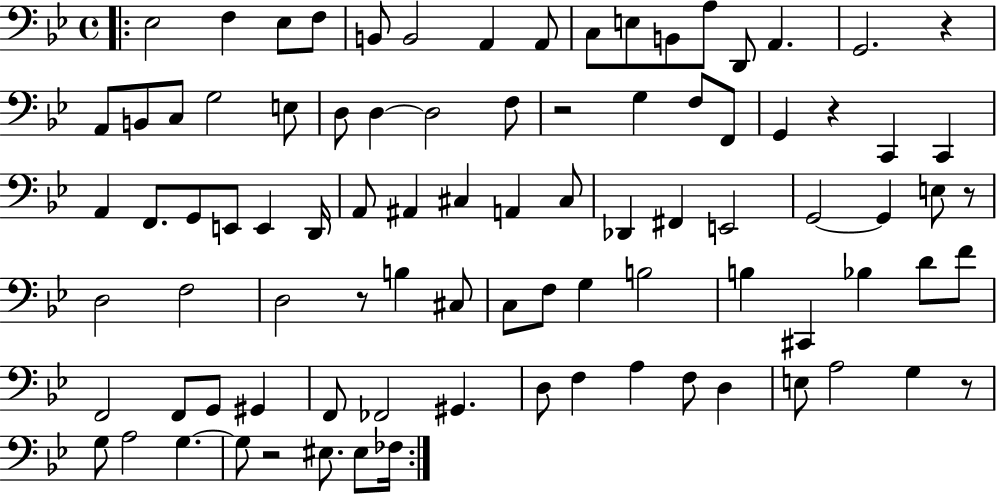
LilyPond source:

{
  \clef bass
  \time 4/4
  \defaultTimeSignature
  \key bes \major
  \repeat volta 2 { \bar ".|:" ees2 f4 ees8 f8 | b,8 b,2 a,4 a,8 | c8 e8 b,8 a8 d,8 a,4. | g,2. r4 | \break a,8 b,8 c8 g2 e8 | d8 d4~ d2 f8 | r2 g4 f8 f,8 | g,4 r4 c,4 c,4 | \break a,4 f,8. g,8 e,8 e,4 d,16 | a,8 ais,4 cis4 a,4 cis8 | des,4 fis,4 e,2 | g,2~ g,4 e8 r8 | \break d2 f2 | d2 r8 b4 cis8 | c8 f8 g4 b2 | b4 cis,4 bes4 d'8 f'8 | \break f,2 f,8 g,8 gis,4 | f,8 fes,2 gis,4. | d8 f4 a4 f8 d4 | e8 a2 g4 r8 | \break g8 a2 g4.~ | g8 r2 eis8. eis8 fes16 | }
}